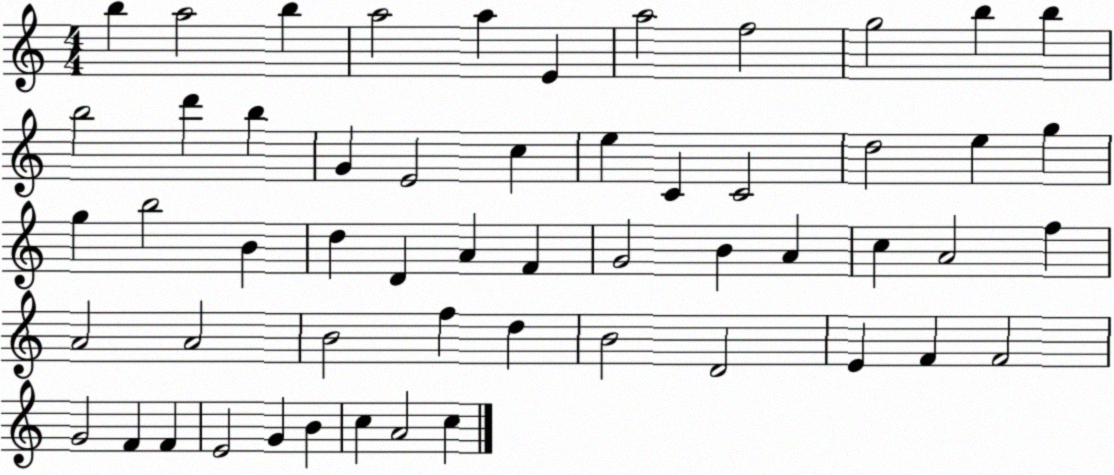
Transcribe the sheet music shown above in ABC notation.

X:1
T:
M:4/4
L:1/8
K:C
b2 a4 b2 | a4 a2 E2 | a4 f4 | g4 b2 b2 |
b4 d'2 b2 | G2 E4 c2 | e2 C2 C4 | d4 e2 g2 |
g2 b4 B2 | d2 D2 A2 F2 | G4 B2 A2 | c2 A4 f2 |
A4 A4 | B4 f2 d2 | B4 D4 | E2 F2 F4 |
G4 F2 F2 | E4 G2 B2 | c2 A4 c2 |]